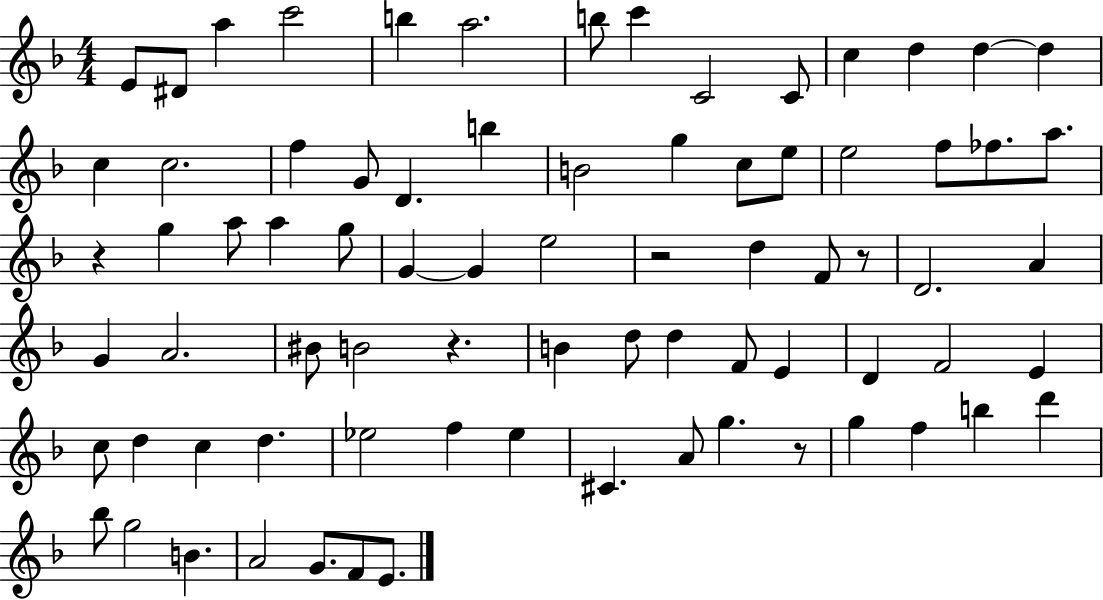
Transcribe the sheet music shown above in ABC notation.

X:1
T:
M:4/4
L:1/8
K:F
E ^D a2 c'4 | =b2 a6 | =b c'2 C4 C | c2 d2 d2- d2 |
c2 c6 | f2 G D3 =b2 | =B4 g2 c e | e4 f _f3/2 a3/2 |
z2 g2 a a2 g | G2- G2 e4 | z4 d2 F z | D6 A2 |
G2 A6 | ^B =B4 z3 | =B2 d d2 F E2 | D2 F4 E2 |
c d2 c2 d3 | _e4 f2 _e2 | ^C3 A g3 z | g2 f2 =b2 d'2 |
b g4 =B3 | A4 G3/2 F E3/2 |]